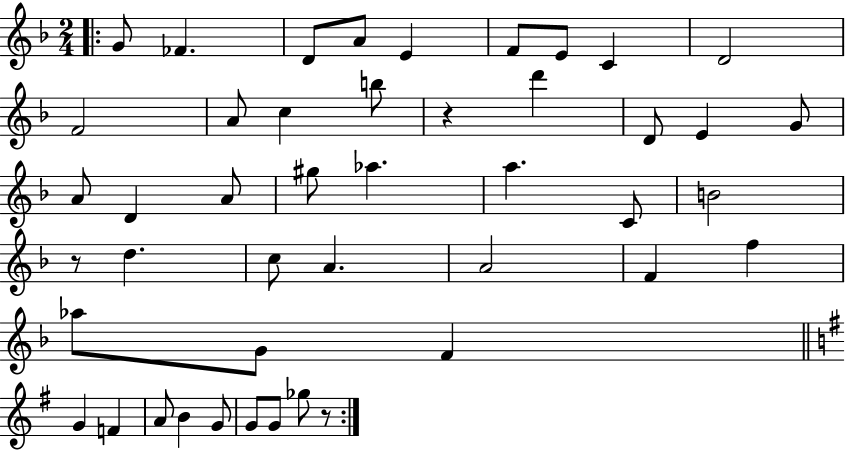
G4/e Fb4/q. D4/e A4/e E4/q F4/e E4/e C4/q D4/h F4/h A4/e C5/q B5/e R/q D6/q D4/e E4/q G4/e A4/e D4/q A4/e G#5/e Ab5/q. A5/q. C4/e B4/h R/e D5/q. C5/e A4/q. A4/h F4/q F5/q Ab5/e G4/e F4/q G4/q F4/q A4/e B4/q G4/e G4/e G4/e Gb5/e R/e